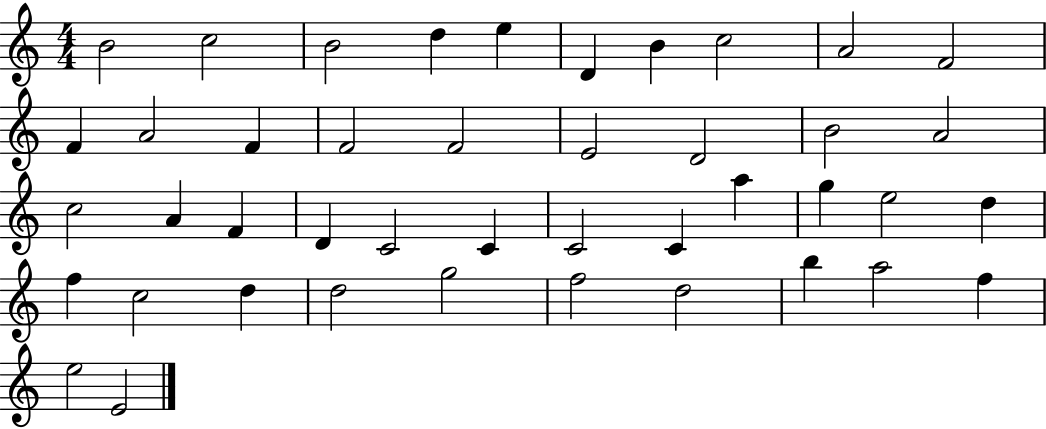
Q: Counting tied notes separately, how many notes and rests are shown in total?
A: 43